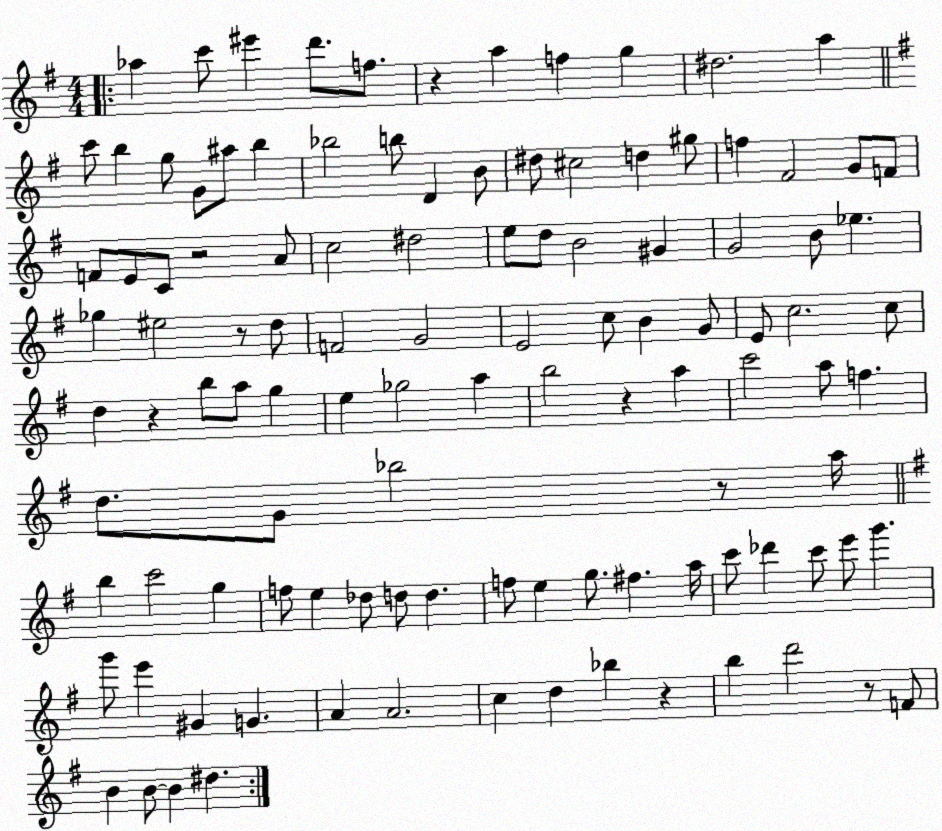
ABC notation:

X:1
T:
M:4/4
L:1/8
K:G
|: _a2 c' ^e'2 d'3/2 =f3/2 | z2 a2 =f2 g2 | ^d6 a2 ||
K:Em
c' b2 g G ^a b2 | _b4 =b D2 =B | ^d ^c4 =d2 ^g | =f2 ^F4 G =F |
=F E C z4 A | c4 ^d4 | e d B4 ^G2 | G4 B _e3 |
_g2 ^e4 z d | =F4 G4 | E4 c B2 G | E c6 c |
d2 z2 b a g2 | e2 _g4 a2 | b4 z2 a2 | c'4 a =f3 |
d3/2 G _b4 z a/2 ||
K:Em
b2 c'4 g2 | =f e2 _d =d =d3 | =f e2 g3/2 ^f3 a/2 | c' _d'2 c' e' g'3 |
g' e'2 ^G2 =G3 | A2 A6 | c2 d2 _b2 z2 | b2 d'4 z =F |
B2 B- B2 ^d3 :|